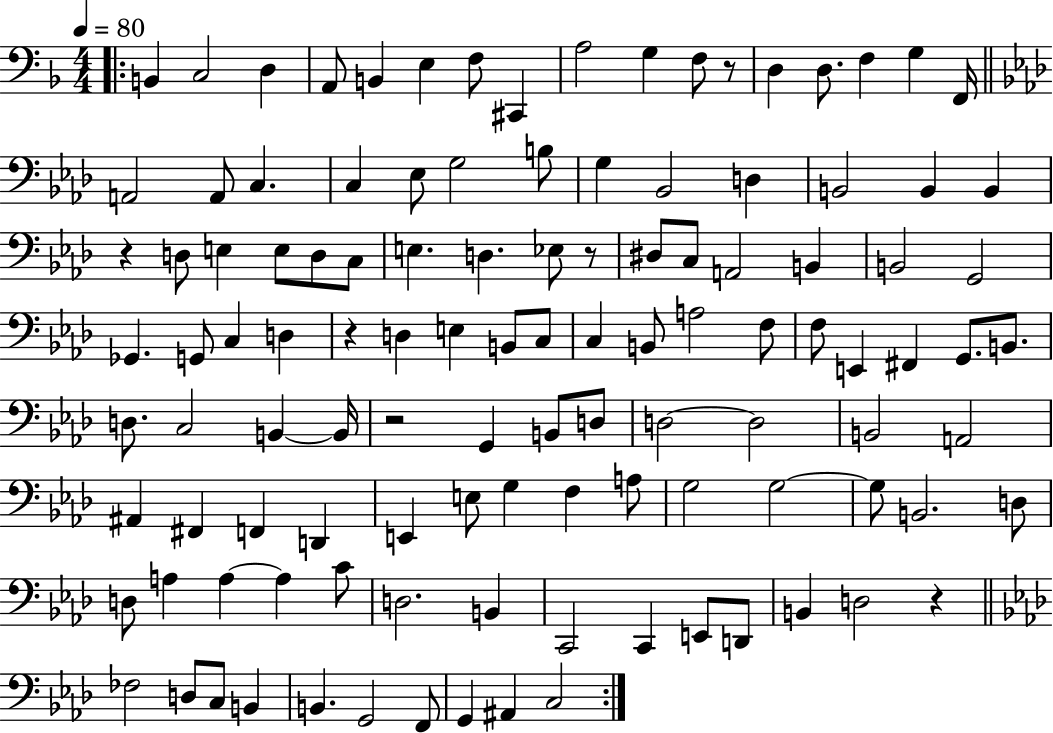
X:1
T:
M:4/4
L:1/8
Q:1/4=80
K:F clef=bass
|: =B,,2 C,4 D,2 | A,, =B,,2 E,2 F, ^C,,2 | A,4 G,2 F, z | D,2 D,3/2 F,2 G,2 F,,/2 ||
K:Fm clef=bass
=A,,4 =A,, C,3 | C,2 E, G,4 =B, | G,2 B,,4 =D,2 | =B,,4 =B,,2 =B,,2 |
z2 =D, =E,2 =E, =D, C, | =E,3 =D,3 _E, z | ^D, C, =A,,4 =B,,2 | =B,,4 G,,4 |
_G,,3 =G,, C,2 =D,2 | z2 =D,2 =E,2 =B,, C, | C,2 =B,, =A,4 F, | F, =E,,2 ^F,,2 G,,3/2 =B,,3/2 |
=D,3/2 C,4 =B,,2- =B,,/2 | z4 G,,2 =B,, =D, | =D,4- =D,4 | =B,,4 =A,,4 |
^A,,2 ^F,,2 =F,,2 =D,,2 | =E,,2 =E, G,2 F,2 =A, | G,4 G,4- | G, =B,,6 =D, |
=D, =A,2 =A,2- =A,2 C | =D,6 =B,,2 | C,,4 C,,2 =E,, =D,, | =B,,2 =D,4 z2 ||
K:Fm clef=bass
_F,4 =D, C, =B,,2 | =B,,3 G,,4 F,, | G,,2 ^A,,2 C,4 :|